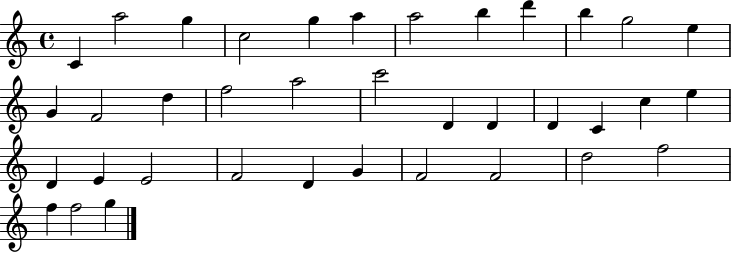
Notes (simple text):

C4/q A5/h G5/q C5/h G5/q A5/q A5/h B5/q D6/q B5/q G5/h E5/q G4/q F4/h D5/q F5/h A5/h C6/h D4/q D4/q D4/q C4/q C5/q E5/q D4/q E4/q E4/h F4/h D4/q G4/q F4/h F4/h D5/h F5/h F5/q F5/h G5/q